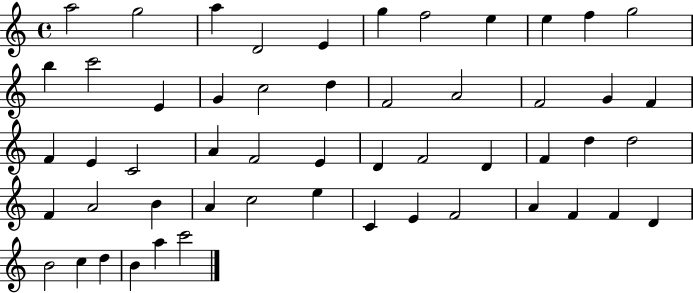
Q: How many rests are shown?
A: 0